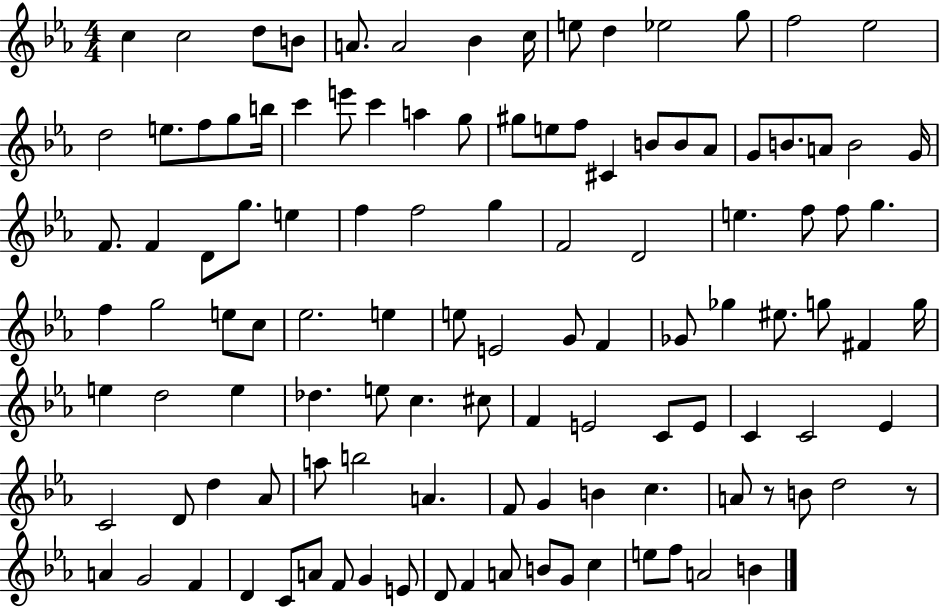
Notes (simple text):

C5/q C5/h D5/e B4/e A4/e. A4/h Bb4/q C5/s E5/e D5/q Eb5/h G5/e F5/h Eb5/h D5/h E5/e. F5/e G5/e B5/s C6/q E6/e C6/q A5/q G5/e G#5/e E5/e F5/e C#4/q B4/e B4/e Ab4/e G4/e B4/e. A4/e B4/h G4/s F4/e. F4/q D4/e G5/e. E5/q F5/q F5/h G5/q F4/h D4/h E5/q. F5/e F5/e G5/q. F5/q G5/h E5/e C5/e Eb5/h. E5/q E5/e E4/h G4/e F4/q Gb4/e Gb5/q E#5/e. G5/e F#4/q G5/s E5/q D5/h E5/q Db5/q. E5/e C5/q. C#5/e F4/q E4/h C4/e E4/e C4/q C4/h Eb4/q C4/h D4/e D5/q Ab4/e A5/e B5/h A4/q. F4/e G4/q B4/q C5/q. A4/e R/e B4/e D5/h R/e A4/q G4/h F4/q D4/q C4/e A4/e F4/e G4/q E4/e D4/e F4/q A4/e B4/e G4/e C5/q E5/e F5/e A4/h B4/q